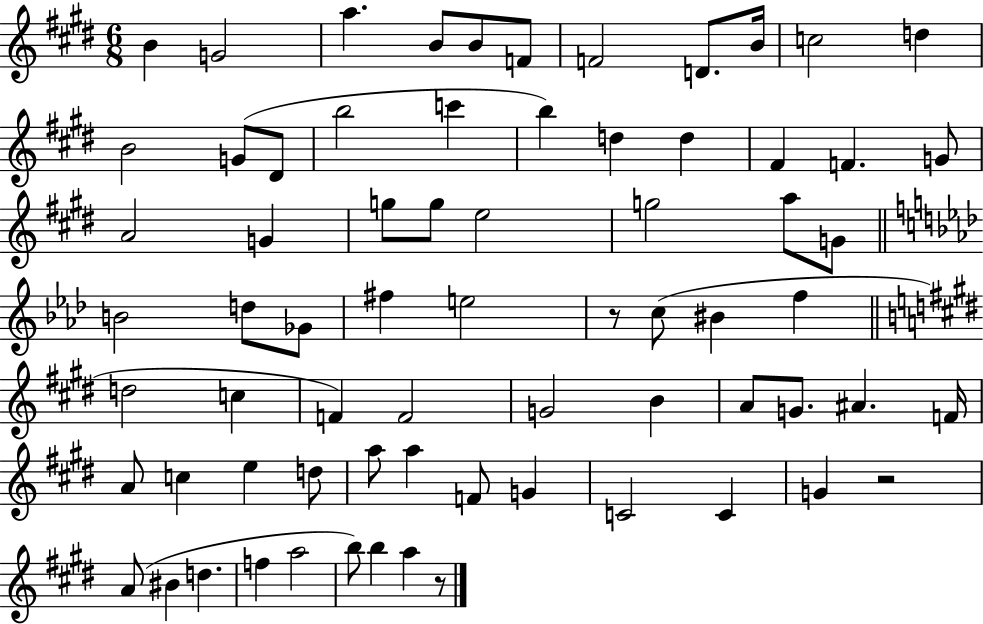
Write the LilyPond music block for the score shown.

{
  \clef treble
  \numericTimeSignature
  \time 6/8
  \key e \major
  b'4 g'2 | a''4. b'8 b'8 f'8 | f'2 d'8. b'16 | c''2 d''4 | \break b'2 g'8( dis'8 | b''2 c'''4 | b''4) d''4 d''4 | fis'4 f'4. g'8 | \break a'2 g'4 | g''8 g''8 e''2 | g''2 a''8 g'8 | \bar "||" \break \key f \minor b'2 d''8 ges'8 | fis''4 e''2 | r8 c''8( bis'4 f''4 | \bar "||" \break \key e \major d''2 c''4 | f'4) f'2 | g'2 b'4 | a'8 g'8. ais'4. f'16 | \break a'8 c''4 e''4 d''8 | a''8 a''4 f'8 g'4 | c'2 c'4 | g'4 r2 | \break a'8( bis'4 d''4. | f''4 a''2 | b''8) b''4 a''4 r8 | \bar "|."
}